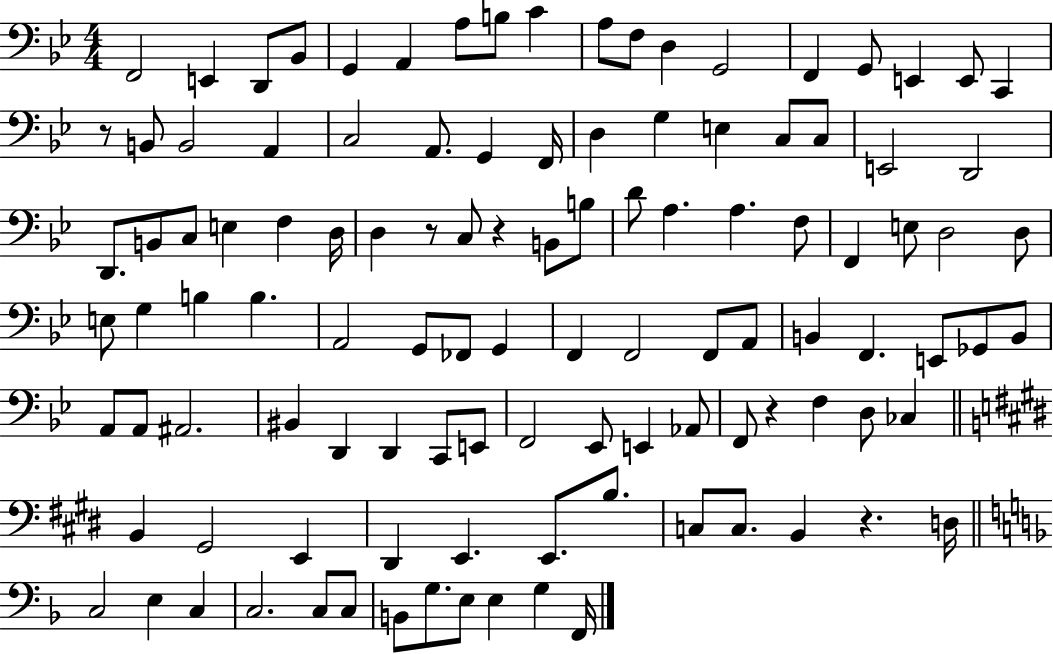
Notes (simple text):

F2/h E2/q D2/e Bb2/e G2/q A2/q A3/e B3/e C4/q A3/e F3/e D3/q G2/h F2/q G2/e E2/q E2/e C2/q R/e B2/e B2/h A2/q C3/h A2/e. G2/q F2/s D3/q G3/q E3/q C3/e C3/e E2/h D2/h D2/e. B2/e C3/e E3/q F3/q D3/s D3/q R/e C3/e R/q B2/e B3/e D4/e A3/q. A3/q. F3/e F2/q E3/e D3/h D3/e E3/e G3/q B3/q B3/q. A2/h G2/e Fb2/e G2/q F2/q F2/h F2/e A2/e B2/q F2/q. E2/e Gb2/e B2/e A2/e A2/e A#2/h. B#2/q D2/q D2/q C2/e E2/e F2/h Eb2/e E2/q Ab2/e F2/e R/q F3/q D3/e Cb3/q B2/q G#2/h E2/q D#2/q E2/q. E2/e. B3/e. C3/e C3/e. B2/q R/q. D3/s C3/h E3/q C3/q C3/h. C3/e C3/e B2/e G3/e. E3/e E3/q G3/q F2/s